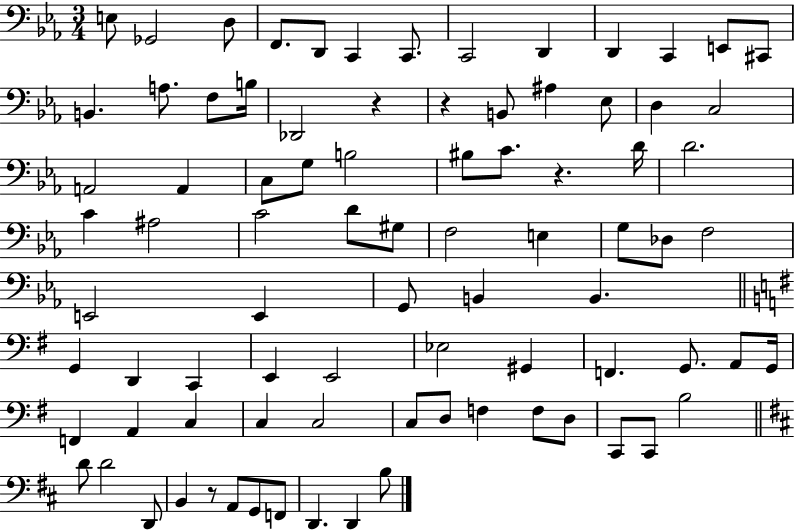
{
  \clef bass
  \numericTimeSignature
  \time 3/4
  \key ees \major
  e8 ges,2 d8 | f,8. d,8 c,4 c,8. | c,2 d,4 | d,4 c,4 e,8 cis,8 | \break b,4. a8. f8 b16 | des,2 r4 | r4 b,8 ais4 ees8 | d4 c2 | \break a,2 a,4 | c8 g8 b2 | bis8 c'8. r4. d'16 | d'2. | \break c'4 ais2 | c'2 d'8 gis8 | f2 e4 | g8 des8 f2 | \break e,2 e,4 | g,8 b,4 b,4. | \bar "||" \break \key e \minor g,4 d,4 c,4 | e,4 e,2 | ees2 gis,4 | f,4. g,8. a,8 g,16 | \break f,4 a,4 c4 | c4 c2 | c8 d8 f4 f8 d8 | c,8 c,8 b2 | \break \bar "||" \break \key b \minor d'8 d'2 d,8 | b,4 r8 a,8 g,8 f,8 | d,4. d,4 b8 | \bar "|."
}